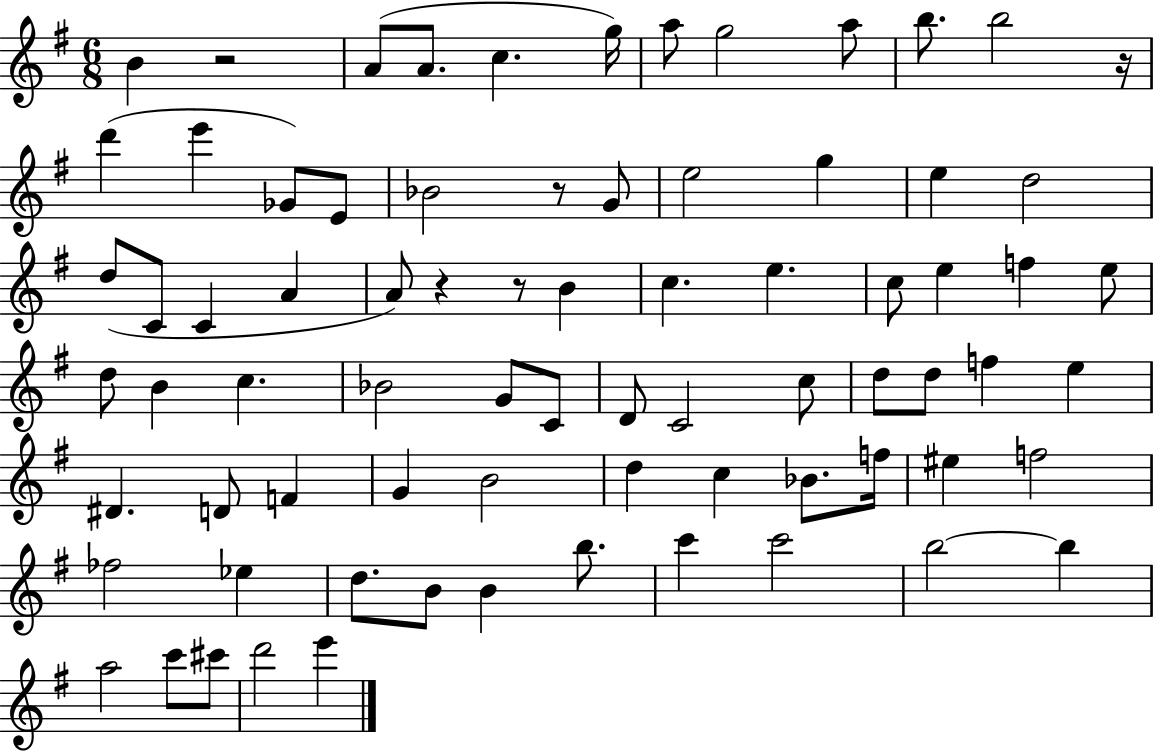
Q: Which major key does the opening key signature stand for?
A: G major